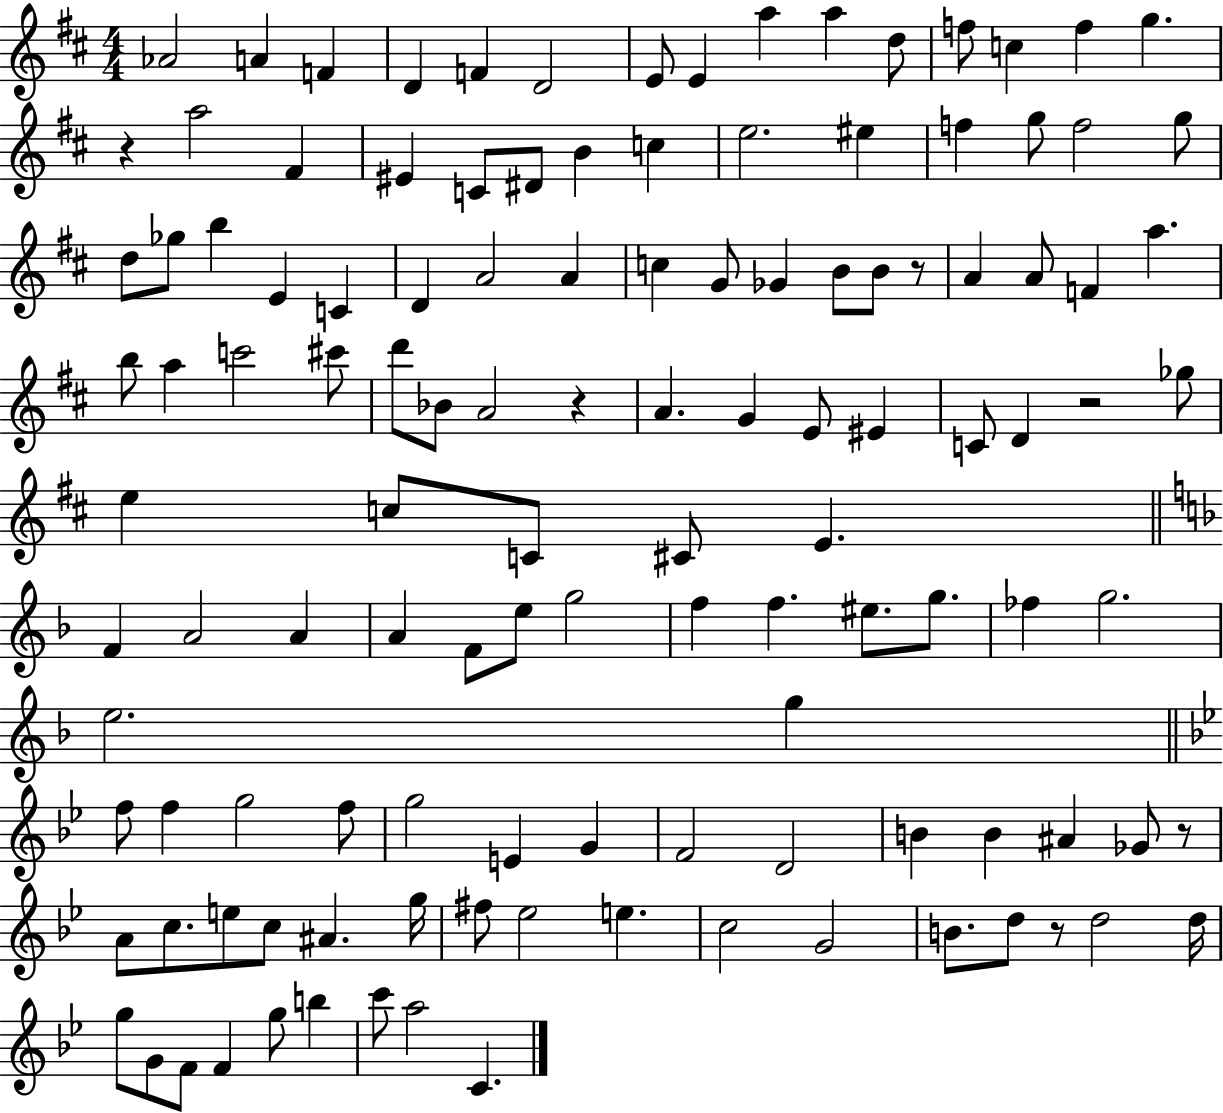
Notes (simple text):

Ab4/h A4/q F4/q D4/q F4/q D4/h E4/e E4/q A5/q A5/q D5/e F5/e C5/q F5/q G5/q. R/q A5/h F#4/q E#4/q C4/e D#4/e B4/q C5/q E5/h. E#5/q F5/q G5/e F5/h G5/e D5/e Gb5/e B5/q E4/q C4/q D4/q A4/h A4/q C5/q G4/e Gb4/q B4/e B4/e R/e A4/q A4/e F4/q A5/q. B5/e A5/q C6/h C#6/e D6/e Bb4/e A4/h R/q A4/q. G4/q E4/e E#4/q C4/e D4/q R/h Gb5/e E5/q C5/e C4/e C#4/e E4/q. F4/q A4/h A4/q A4/q F4/e E5/e G5/h F5/q F5/q. E#5/e. G5/e. Fb5/q G5/h. E5/h. G5/q F5/e F5/q G5/h F5/e G5/h E4/q G4/q F4/h D4/h B4/q B4/q A#4/q Gb4/e R/e A4/e C5/e. E5/e C5/e A#4/q. G5/s F#5/e Eb5/h E5/q. C5/h G4/h B4/e. D5/e R/e D5/h D5/s G5/e G4/e F4/e F4/q G5/e B5/q C6/e A5/h C4/q.